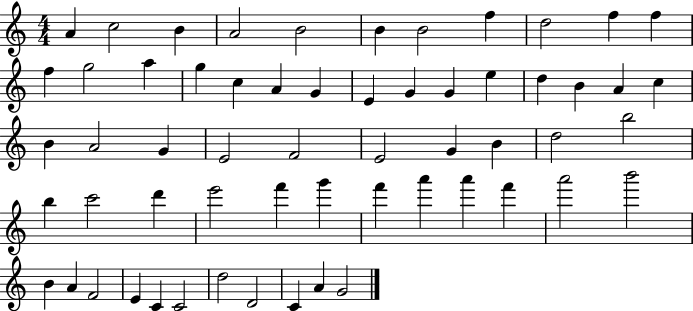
A4/q C5/h B4/q A4/h B4/h B4/q B4/h F5/q D5/h F5/q F5/q F5/q G5/h A5/q G5/q C5/q A4/q G4/q E4/q G4/q G4/q E5/q D5/q B4/q A4/q C5/q B4/q A4/h G4/q E4/h F4/h E4/h G4/q B4/q D5/h B5/h B5/q C6/h D6/q E6/h F6/q G6/q F6/q A6/q A6/q F6/q A6/h B6/h B4/q A4/q F4/h E4/q C4/q C4/h D5/h D4/h C4/q A4/q G4/h